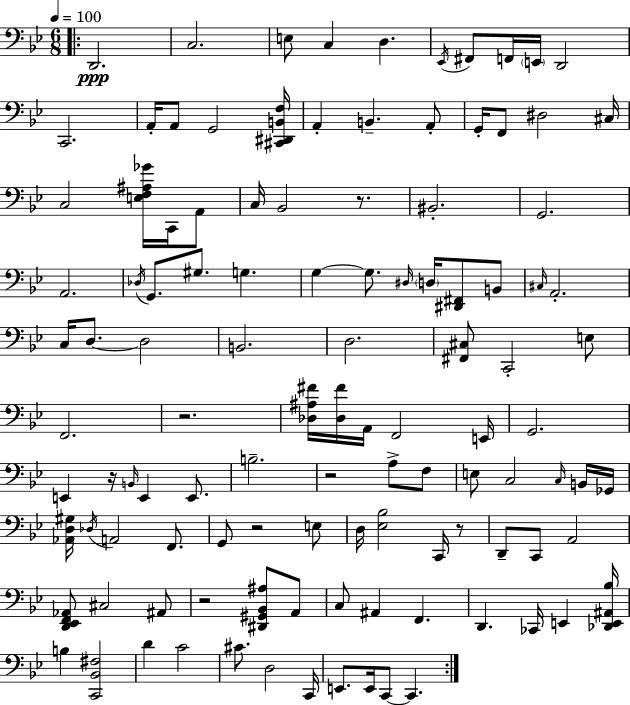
D2/h. C3/h. E3/e C3/q D3/q. {Eb2/s} F#2/e F2/s E2/s D2/h C2/h. A2/s A2/e G2/h [C#2,D#2,B2,F3]/s A2/q B2/q. A2/e G2/s F2/e D#3/h C#3/s C3/h [E3,F3,A#3,Gb4]/s C2/s A2/e C3/s Bb2/h R/e. B#2/h. G2/h. A2/h. {Db3/s} G2/e. G#3/e. G3/q. G3/q G3/e. {D#3/s} D3/s [D#2,F#2]/e B2/e {C#3/s} A2/h. C3/s D3/e. D3/h B2/h. D3/h. [F#2,C#3]/e C2/h E3/e F2/h. R/h. [Db3,A#3,F#4]/s [Db3,F#4]/s A2/s F2/h E2/s G2/h. E2/q R/s {B2/s} E2/q E2/e. B3/h. R/h A3/e F3/e E3/e C3/h {C3/s} B2/s Gb2/s [Ab2,D3,G#3]/s {Db3/s} A2/h F2/e. G2/e R/h E3/e D3/s [Eb3,Bb3]/h C2/s R/e D2/e C2/e A2/h [D2,Eb2,F2,Ab2]/e C#3/h A#2/e R/h [D#2,G#2,Bb2,A#3]/e A2/e C3/e A#2/q F2/q. D2/q. Cb2/s E2/q [Db2,E2,A#2,Bb3]/s B3/q [C2,Bb2,F#3]/h D4/q C4/h C#4/e. D3/h C2/s E2/e. E2/s C2/e C2/q.